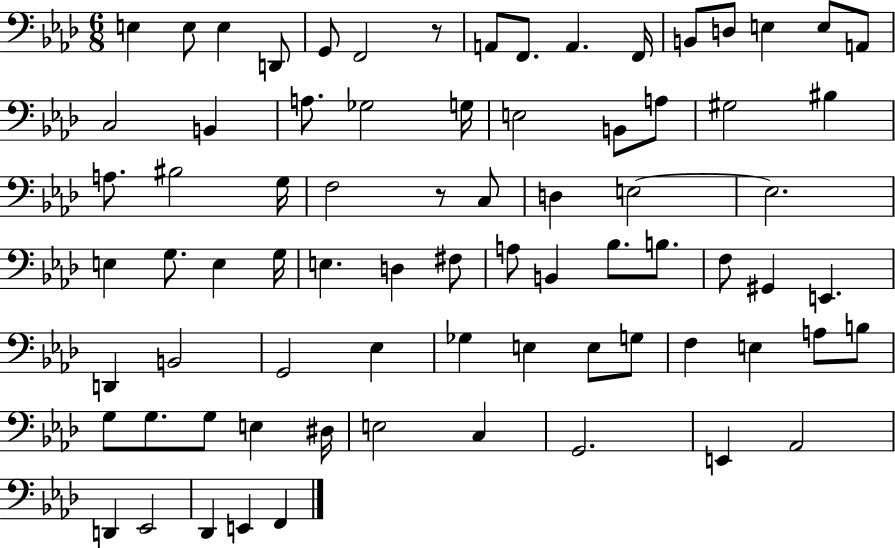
E3/q E3/e E3/q D2/e G2/e F2/h R/e A2/e F2/e. A2/q. F2/s B2/e D3/e E3/q E3/e A2/e C3/h B2/q A3/e. Gb3/h G3/s E3/h B2/e A3/e G#3/h B#3/q A3/e. B#3/h G3/s F3/h R/e C3/e D3/q E3/h E3/h. E3/q G3/e. E3/q G3/s E3/q. D3/q F#3/e A3/e B2/q Bb3/e. B3/e. F3/e G#2/q E2/q. D2/q B2/h G2/h Eb3/q Gb3/q E3/q E3/e G3/e F3/q E3/q A3/e B3/e G3/e G3/e. G3/e E3/q D#3/s E3/h C3/q G2/h. E2/q Ab2/h D2/q Eb2/h Db2/q E2/q F2/q